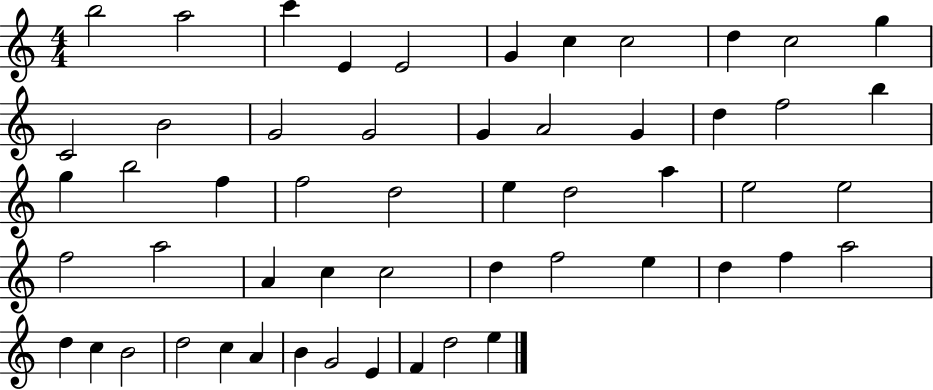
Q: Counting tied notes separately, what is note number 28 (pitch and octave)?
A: D5